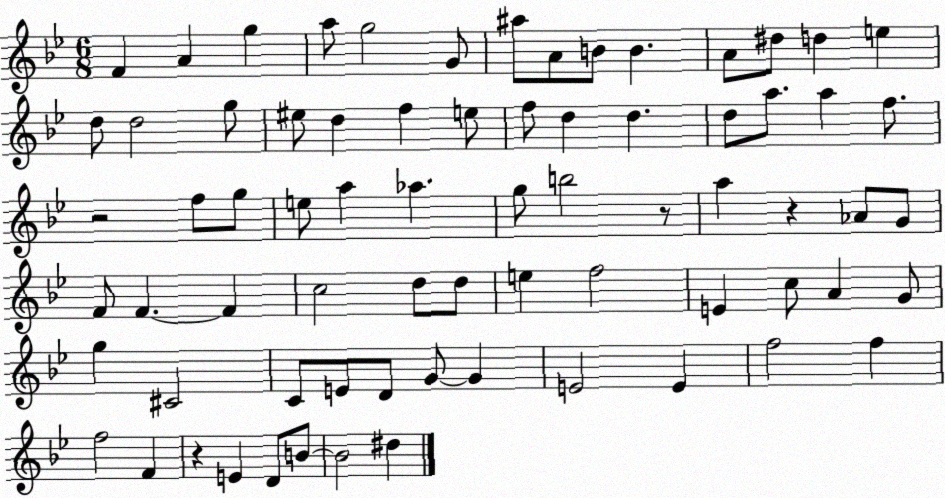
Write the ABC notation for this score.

X:1
T:
M:6/8
L:1/8
K:Bb
F2 A2 g2 | a g4 G | ^a =A =B =B3 | A ^d =d2 =e2 |
d d4 g | ^e d2 f2 =e | f d2 d3 | d a3/2 a2 f3/2 |
z4 f g | =e a2 _a3 | g =b4 z | a2 z2 _A G |
F F3- F2 | c4 d d | =e2 f4 | =E2 c A2 G |
g2 ^C4 | C =E D G- G2 | =E4 =E2 | f4 f2 |
f4 F2 | z2 =E2 D =B- | =B4 ^d2 |]